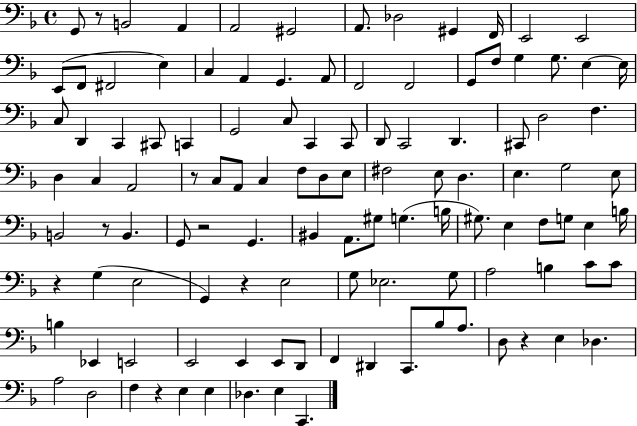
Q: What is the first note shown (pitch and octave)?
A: G2